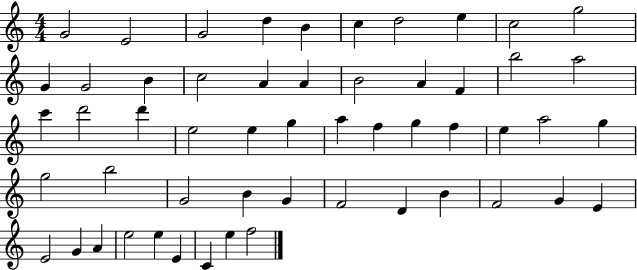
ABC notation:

X:1
T:
M:4/4
L:1/8
K:C
G4 E4 | G4 d2 B2 | c2 d4 e2 | c4 g4 |
G2 G4 B2 | c4 A2 A2 | B4 A2 F2 | b4 a4 |
c'2 d'4 d'2 | e4 e2 g2 | a2 f2 g2 f2 | e2 a4 g2 |
g4 b4 | G4 B2 G2 | F4 D2 B2 | F4 G2 E2 |
E4 G2 A2 | e4 e2 E2 | C2 e2 f4 |]